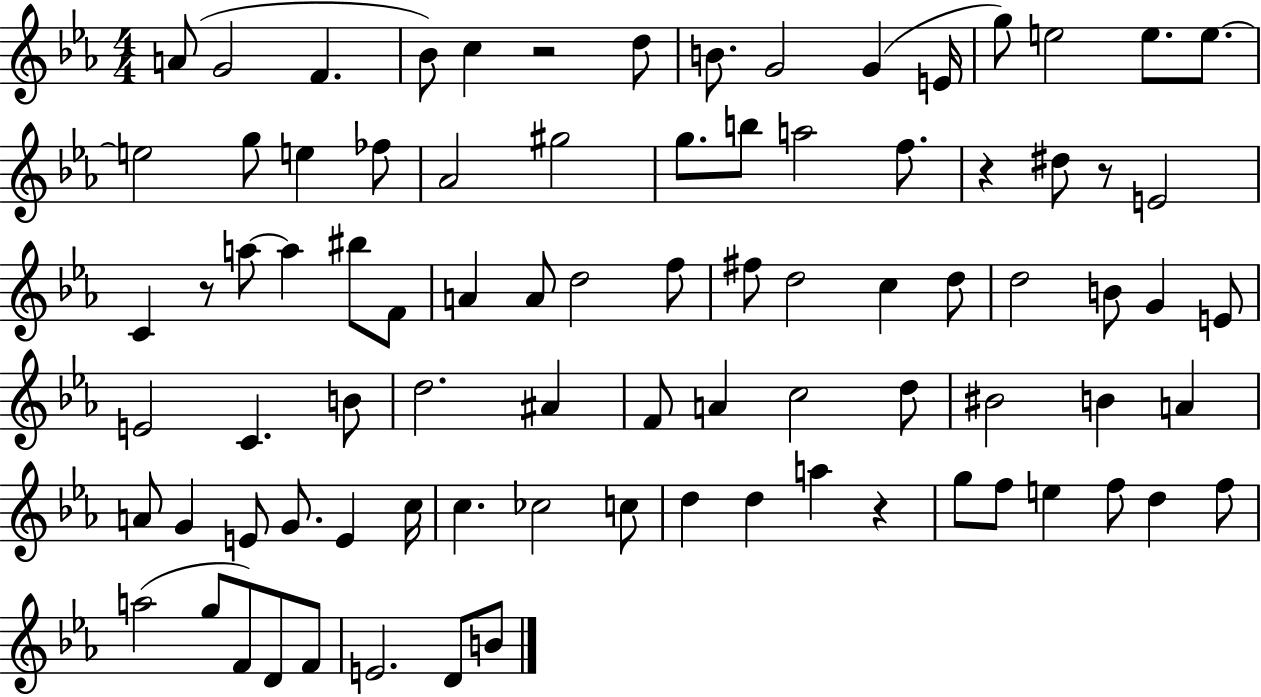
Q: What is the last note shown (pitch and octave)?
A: B4